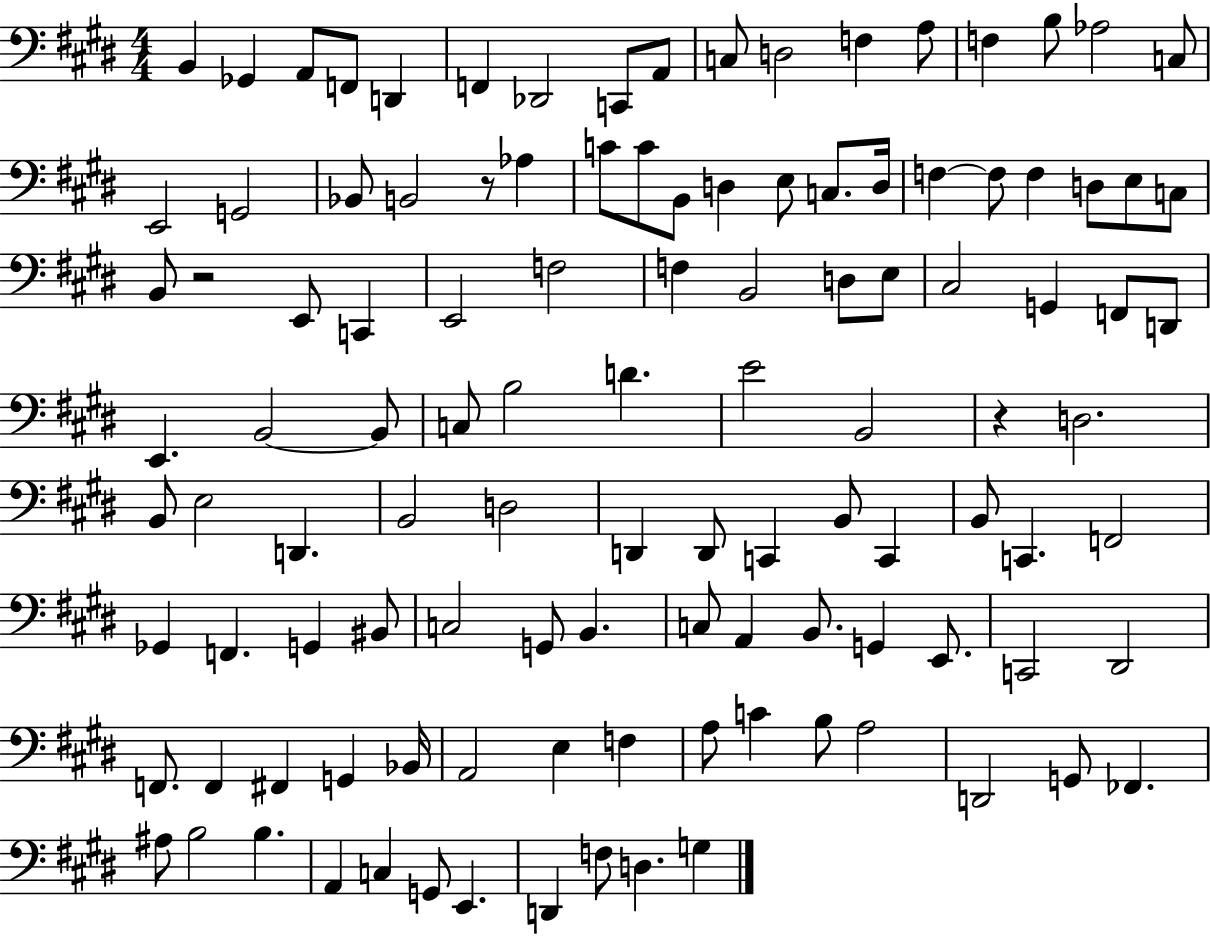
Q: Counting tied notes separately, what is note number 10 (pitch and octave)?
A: C3